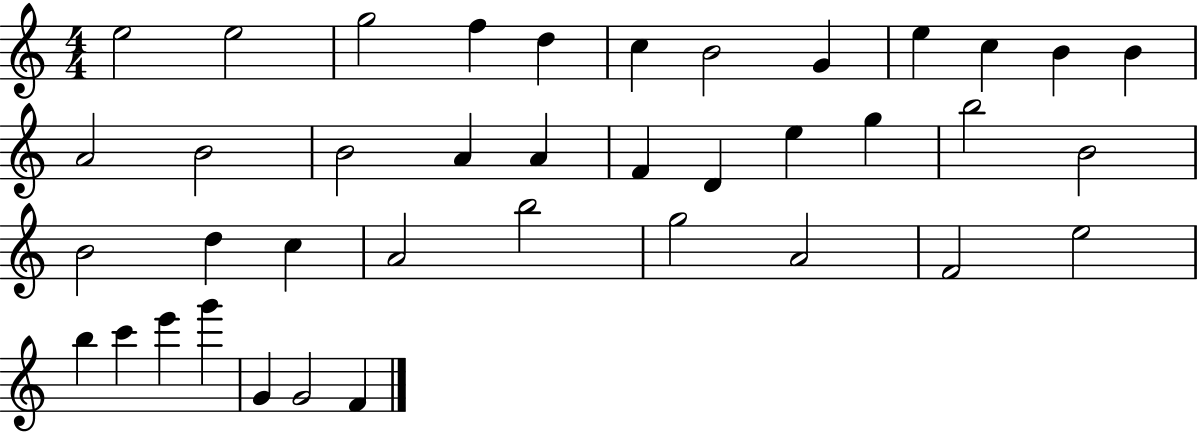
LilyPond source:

{
  \clef treble
  \numericTimeSignature
  \time 4/4
  \key c \major
  e''2 e''2 | g''2 f''4 d''4 | c''4 b'2 g'4 | e''4 c''4 b'4 b'4 | \break a'2 b'2 | b'2 a'4 a'4 | f'4 d'4 e''4 g''4 | b''2 b'2 | \break b'2 d''4 c''4 | a'2 b''2 | g''2 a'2 | f'2 e''2 | \break b''4 c'''4 e'''4 g'''4 | g'4 g'2 f'4 | \bar "|."
}